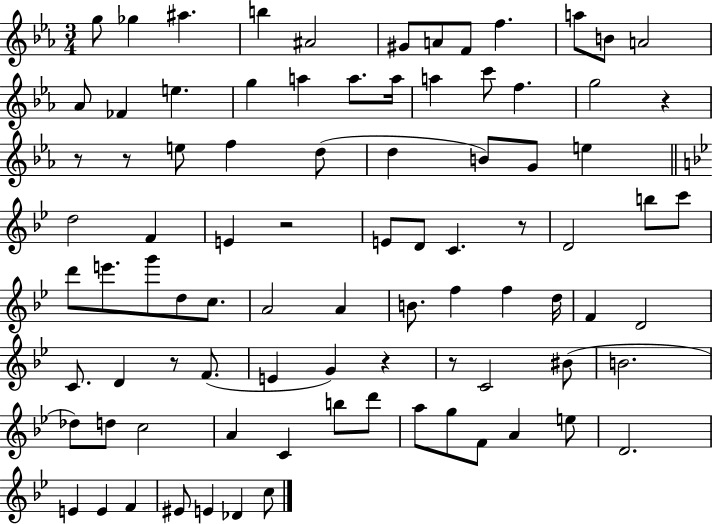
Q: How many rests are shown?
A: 8